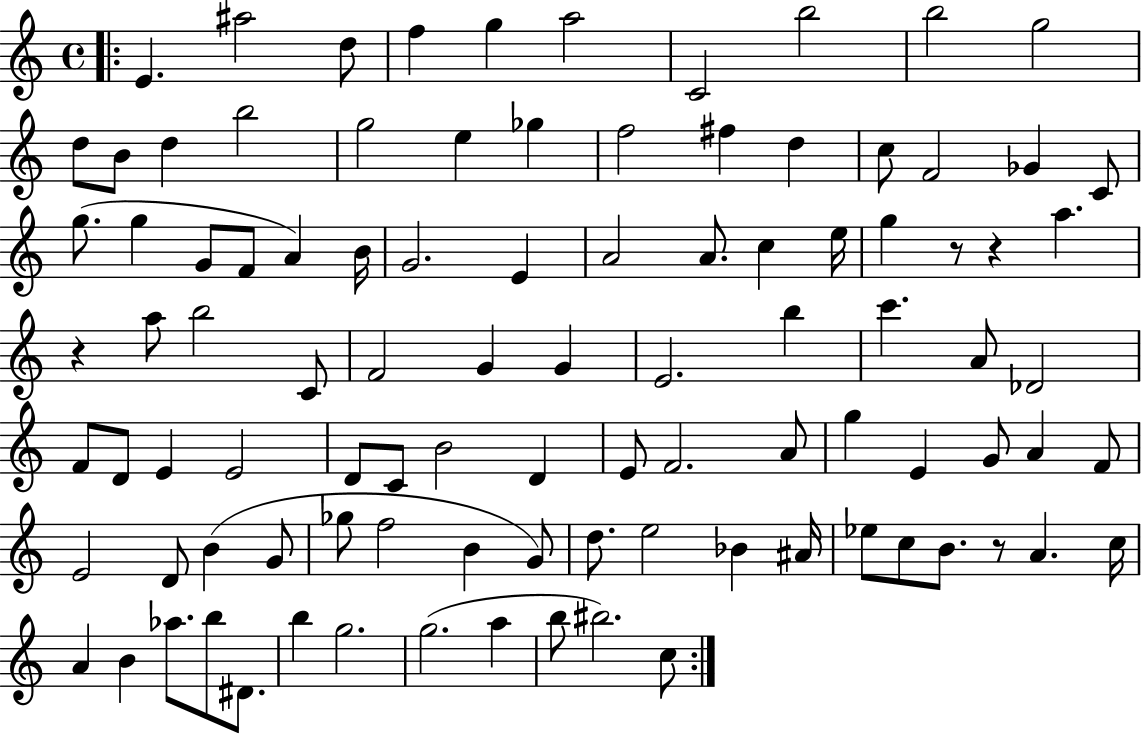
{
  \clef treble
  \time 4/4
  \defaultTimeSignature
  \key c \major
  \repeat volta 2 { \bar ".|:" e'4. ais''2 d''8 | f''4 g''4 a''2 | c'2 b''2 | b''2 g''2 | \break d''8 b'8 d''4 b''2 | g''2 e''4 ges''4 | f''2 fis''4 d''4 | c''8 f'2 ges'4 c'8 | \break g''8.( g''4 g'8 f'8 a'4) b'16 | g'2. e'4 | a'2 a'8. c''4 e''16 | g''4 r8 r4 a''4. | \break r4 a''8 b''2 c'8 | f'2 g'4 g'4 | e'2. b''4 | c'''4. a'8 des'2 | \break f'8 d'8 e'4 e'2 | d'8 c'8 b'2 d'4 | e'8 f'2. a'8 | g''4 e'4 g'8 a'4 f'8 | \break e'2 d'8 b'4( g'8 | ges''8 f''2 b'4 g'8) | d''8. e''2 bes'4 ais'16 | ees''8 c''8 b'8. r8 a'4. c''16 | \break a'4 b'4 aes''8. b''8 dis'8. | b''4 g''2. | g''2.( a''4 | b''8 bis''2.) c''8 | \break }
}